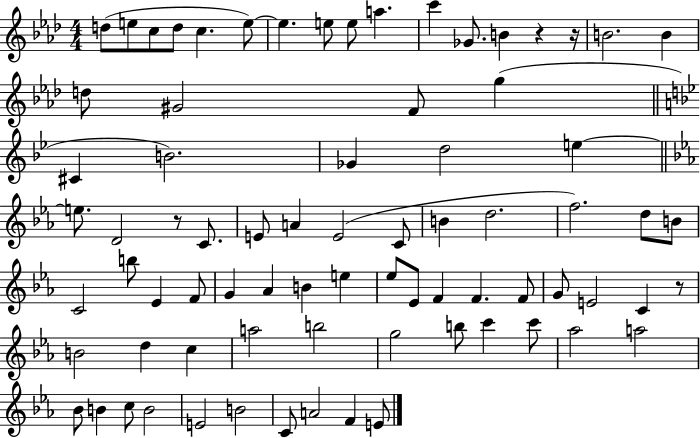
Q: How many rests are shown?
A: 4